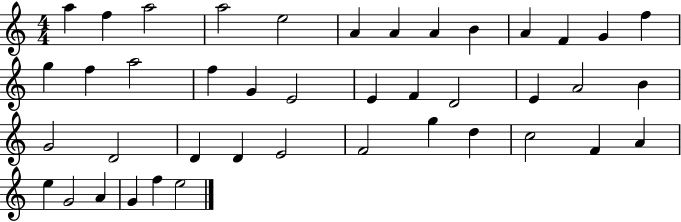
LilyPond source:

{
  \clef treble
  \numericTimeSignature
  \time 4/4
  \key c \major
  a''4 f''4 a''2 | a''2 e''2 | a'4 a'4 a'4 b'4 | a'4 f'4 g'4 f''4 | \break g''4 f''4 a''2 | f''4 g'4 e'2 | e'4 f'4 d'2 | e'4 a'2 b'4 | \break g'2 d'2 | d'4 d'4 e'2 | f'2 g''4 d''4 | c''2 f'4 a'4 | \break e''4 g'2 a'4 | g'4 f''4 e''2 | \bar "|."
}